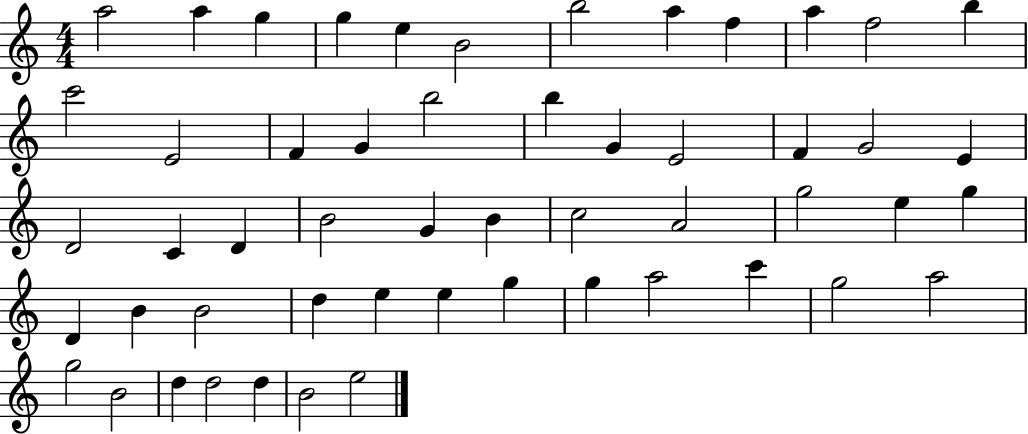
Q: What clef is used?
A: treble